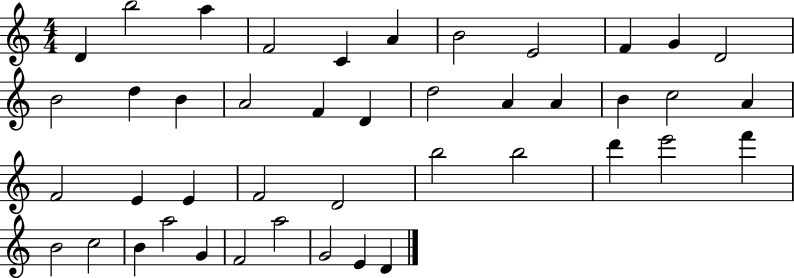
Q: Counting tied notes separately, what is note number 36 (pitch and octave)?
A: B4